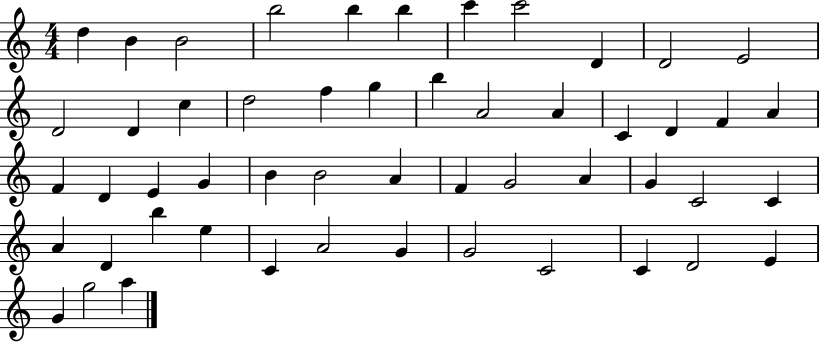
D5/q B4/q B4/h B5/h B5/q B5/q C6/q C6/h D4/q D4/h E4/h D4/h D4/q C5/q D5/h F5/q G5/q B5/q A4/h A4/q C4/q D4/q F4/q A4/q F4/q D4/q E4/q G4/q B4/q B4/h A4/q F4/q G4/h A4/q G4/q C4/h C4/q A4/q D4/q B5/q E5/q C4/q A4/h G4/q G4/h C4/h C4/q D4/h E4/q G4/q G5/h A5/q